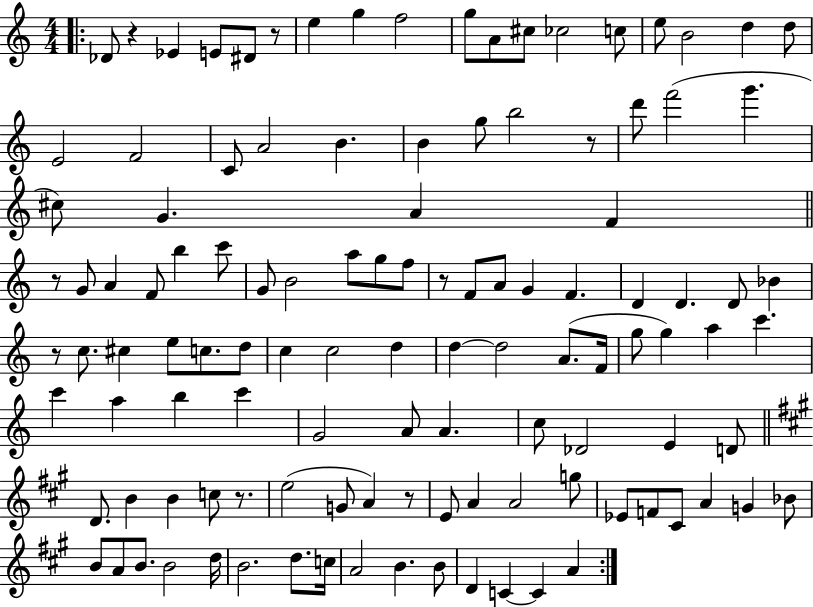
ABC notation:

X:1
T:
M:4/4
L:1/8
K:C
|: _D z2 _E2 =E ^D z | e2 g2 f4 | g A ^c _c4 =c | e B4 d2 d |
E4 F4 | C A4 B3 | B2 g b4 z | d' (f'4 g'3 |
^c) G3 A2 F2 ||
K:Am
z G A2 F b2 c' | G B4 a g f | z F A G2 F3 | D2 D3 D _B2 |
z c3/2 ^c2 e =c3/2 d | c2 c4 d2 | d2- d4 (A3/2 F/2 | g g2) a2 c'3 |
c'2 a2 b2 c'2 | G4 A A3 | c _D4 E2 =D ||
K:A
D3/2 B2 B2 =c z3/2 | (e4 =G A2) z | E A2 A4 =g | _E =F C A2 =G2 _B |
B A B3/2 B4 d/2 | B6 d3/2 =c/2 | A4 B3 B | D2 =C2- =C2 A2 :|